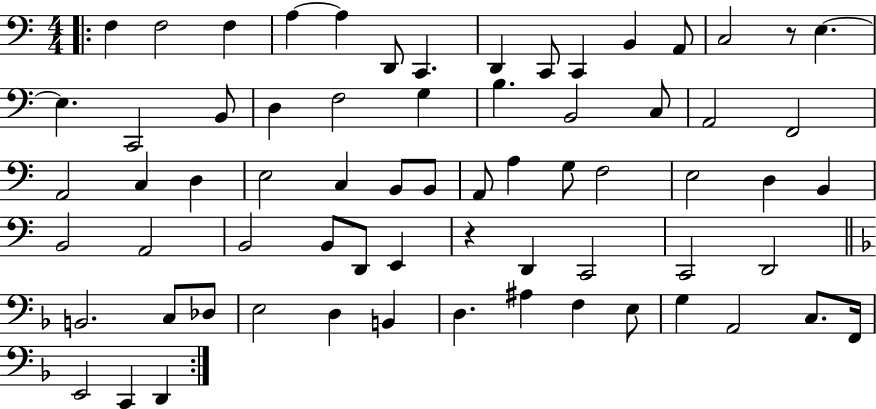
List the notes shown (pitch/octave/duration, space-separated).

F3/q F3/h F3/q A3/q A3/q D2/e C2/q. D2/q C2/e C2/q B2/q A2/e C3/h R/e E3/q. E3/q. C2/h B2/e D3/q F3/h G3/q B3/q. B2/h C3/e A2/h F2/h A2/h C3/q D3/q E3/h C3/q B2/e B2/e A2/e A3/q G3/e F3/h E3/h D3/q B2/q B2/h A2/h B2/h B2/e D2/e E2/q R/q D2/q C2/h C2/h D2/h B2/h. C3/e Db3/e E3/h D3/q B2/q D3/q. A#3/q F3/q E3/e G3/q A2/h C3/e. F2/s E2/h C2/q D2/q